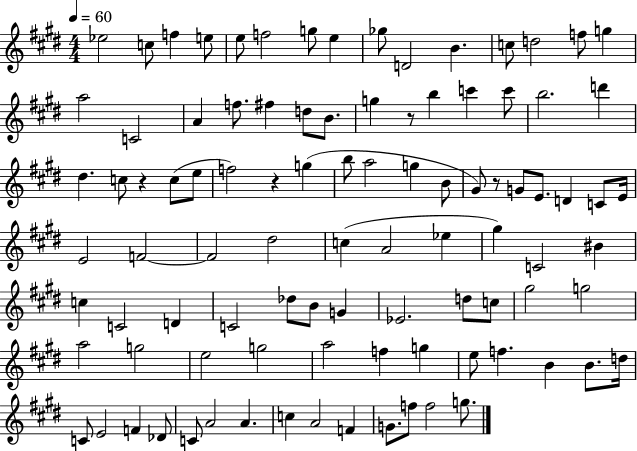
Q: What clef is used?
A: treble